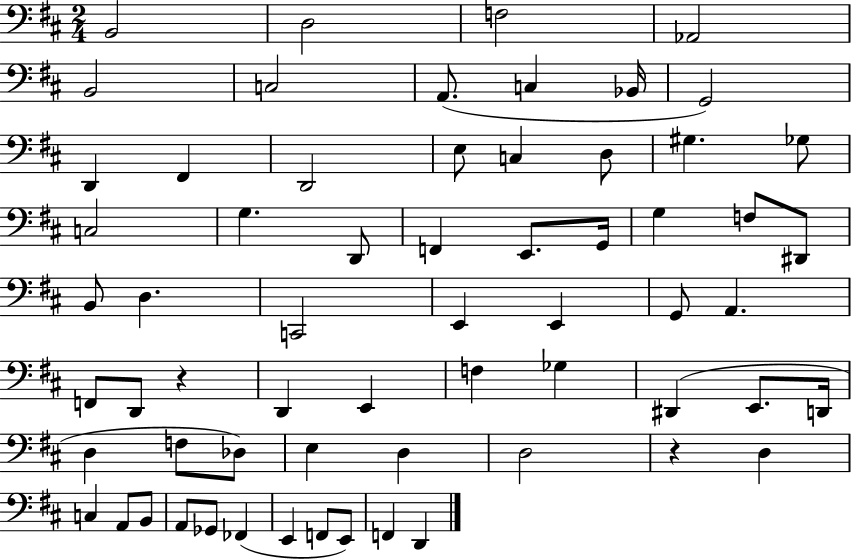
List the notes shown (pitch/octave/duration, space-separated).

B2/h D3/h F3/h Ab2/h B2/h C3/h A2/e. C3/q Bb2/s G2/h D2/q F#2/q D2/h E3/e C3/q D3/e G#3/q. Gb3/e C3/h G3/q. D2/e F2/q E2/e. G2/s G3/q F3/e D#2/e B2/e D3/q. C2/h E2/q E2/q G2/e A2/q. F2/e D2/e R/q D2/q E2/q F3/q Gb3/q D#2/q E2/e. D2/s D3/q F3/e Db3/e E3/q D3/q D3/h R/q D3/q C3/q A2/e B2/e A2/e Gb2/e Fb2/q E2/q F2/e E2/e F2/q D2/q